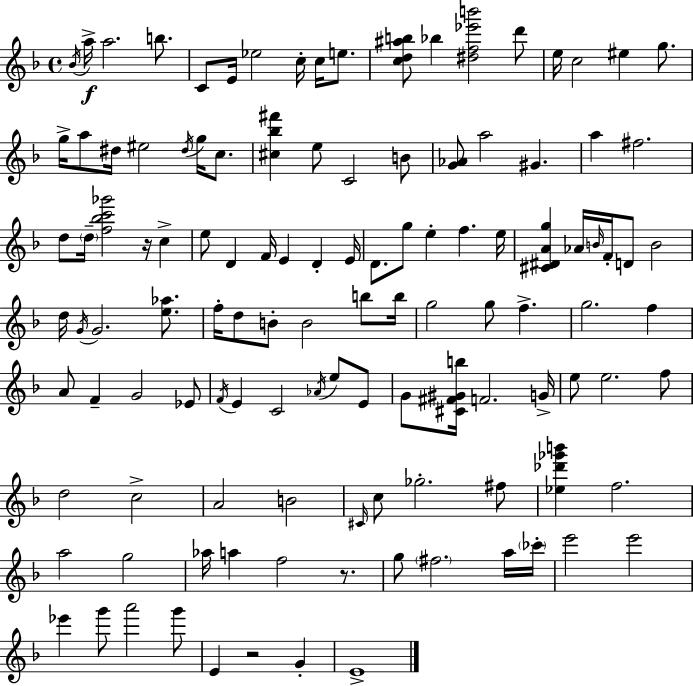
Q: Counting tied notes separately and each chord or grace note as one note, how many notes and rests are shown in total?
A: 118